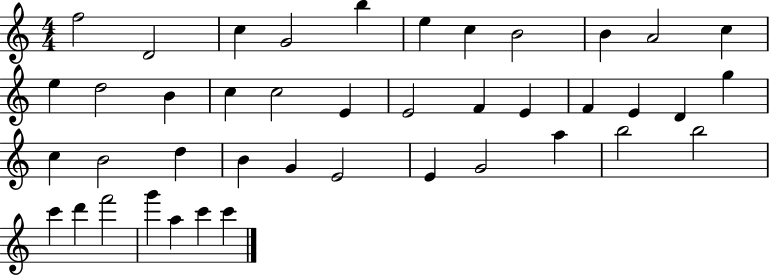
{
  \clef treble
  \numericTimeSignature
  \time 4/4
  \key c \major
  f''2 d'2 | c''4 g'2 b''4 | e''4 c''4 b'2 | b'4 a'2 c''4 | \break e''4 d''2 b'4 | c''4 c''2 e'4 | e'2 f'4 e'4 | f'4 e'4 d'4 g''4 | \break c''4 b'2 d''4 | b'4 g'4 e'2 | e'4 g'2 a''4 | b''2 b''2 | \break c'''4 d'''4 f'''2 | g'''4 a''4 c'''4 c'''4 | \bar "|."
}